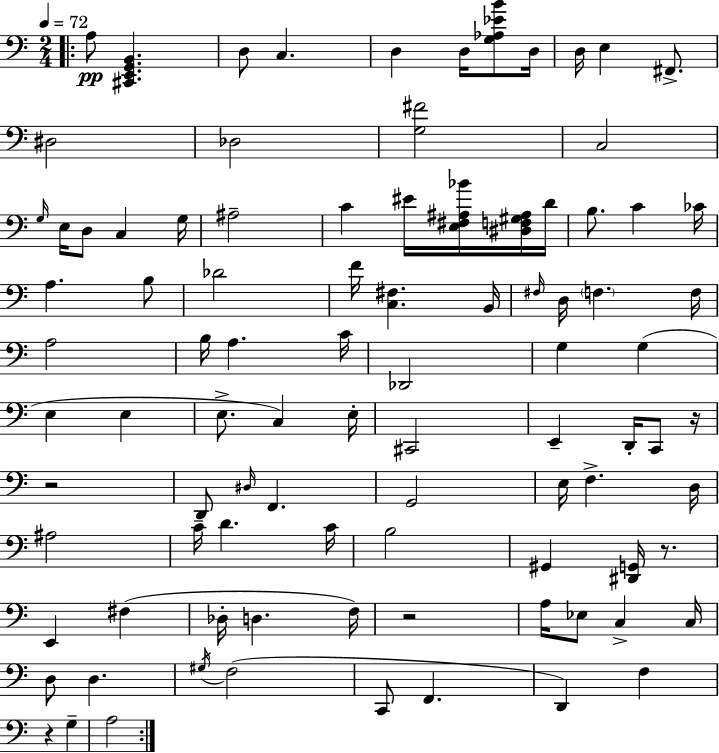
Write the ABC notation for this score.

X:1
T:
M:2/4
L:1/8
Q:1/4=72
K:Am clef=bass
|: !pp!A, [^C,,E,,G,,B,,]3 | D, C,3 | D,2 D,/2 [G,_A,_EB] D,/2 | D,/2 E,2 !accent!^F,,3/2 |
^D,4 | _D,4 | [G,^F]4 | C,4 |
{G,/2} E,/2 D, C,2 G,/2 | !tenuto!^A,4 | C2 ^E/2 [=E,^F,^A,_B]/2 [^D,=F,^G,^A,]/2 =D/2 | B,3/2 C2 _C/2 |
A,3 B, | _D4 | F/2 [C,^F,]3 B,,/2 | {^F,/2} D,/2 =F,3 =F,/2 |
A,4 | B,/2 A,3 C/2 | _D,,4 | G,2 (G,2 |
E,2 E,2 | !accent!E,3/2 C,2) .E,/2 | ^C,,4 | !tenuto!E,,2 .D,,/2 C,, z/2 |
z4 | D,, {^D,/2} F,,3 | G,,4 | E,/2 !accent!F,3 D,/2 |
^A,4 | !tenuto!C/2 D3 C/2 | B,4 | ^G,,2 [^D,,=G,,]/2 z3/2 |
E,,2 (^F,2 | ._D,/2 =D,3 F,/2) | z4 | A,/2 _E, !accent!C,2 C,/2 |
D, D,3 | {/^G,/2} (F,4 | C,, F,,3 | D,,2) F,2 |
z2 !tenuto!G,2 | A,4 :|